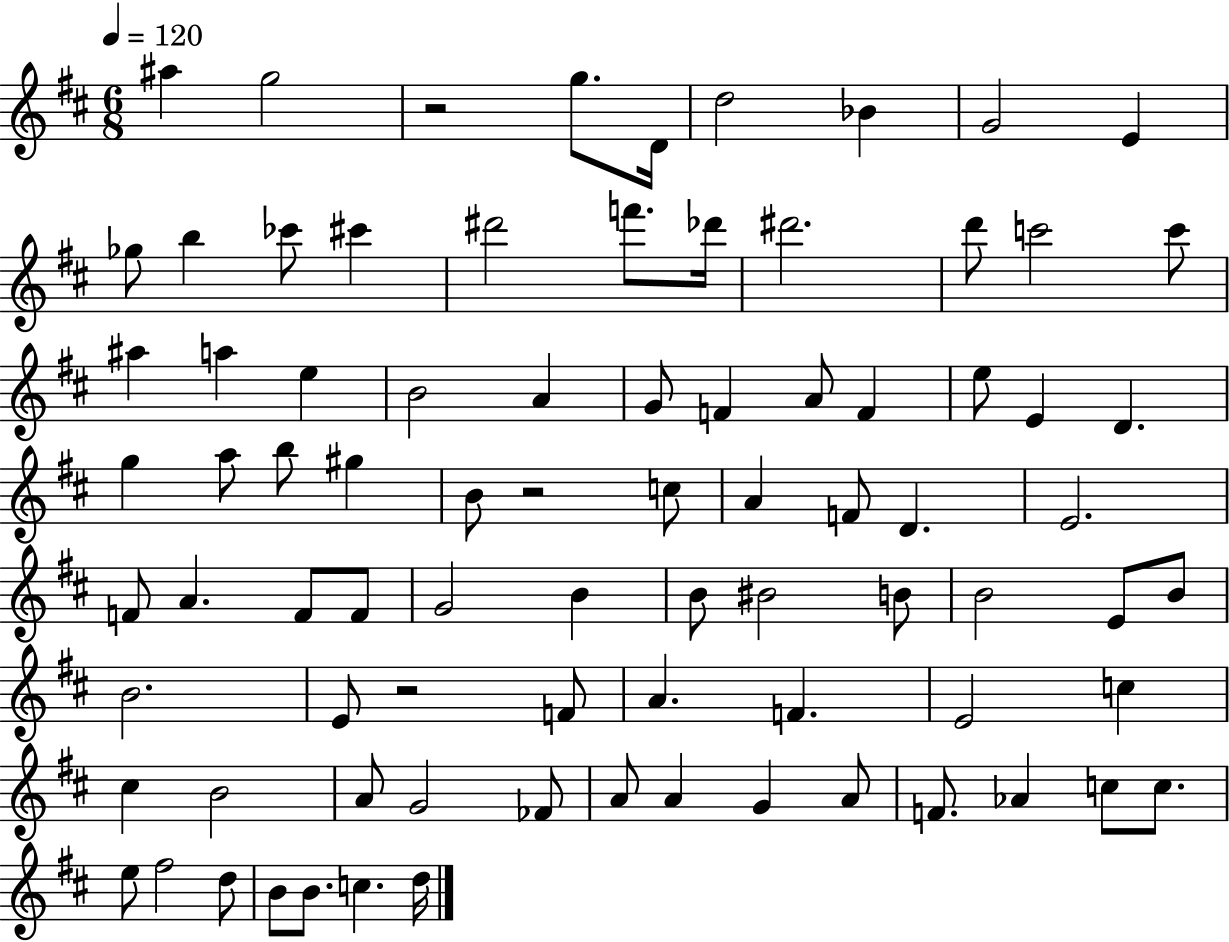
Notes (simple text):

A#5/q G5/h R/h G5/e. D4/s D5/h Bb4/q G4/h E4/q Gb5/e B5/q Cb6/e C#6/q D#6/h F6/e. Db6/s D#6/h. D6/e C6/h C6/e A#5/q A5/q E5/q B4/h A4/q G4/e F4/q A4/e F4/q E5/e E4/q D4/q. G5/q A5/e B5/e G#5/q B4/e R/h C5/e A4/q F4/e D4/q. E4/h. F4/e A4/q. F4/e F4/e G4/h B4/q B4/e B#4/h B4/e B4/h E4/e B4/e B4/h. E4/e R/h F4/e A4/q. F4/q. E4/h C5/q C#5/q B4/h A4/e G4/h Fb4/e A4/e A4/q G4/q A4/e F4/e. Ab4/q C5/e C5/e. E5/e F#5/h D5/e B4/e B4/e. C5/q. D5/s